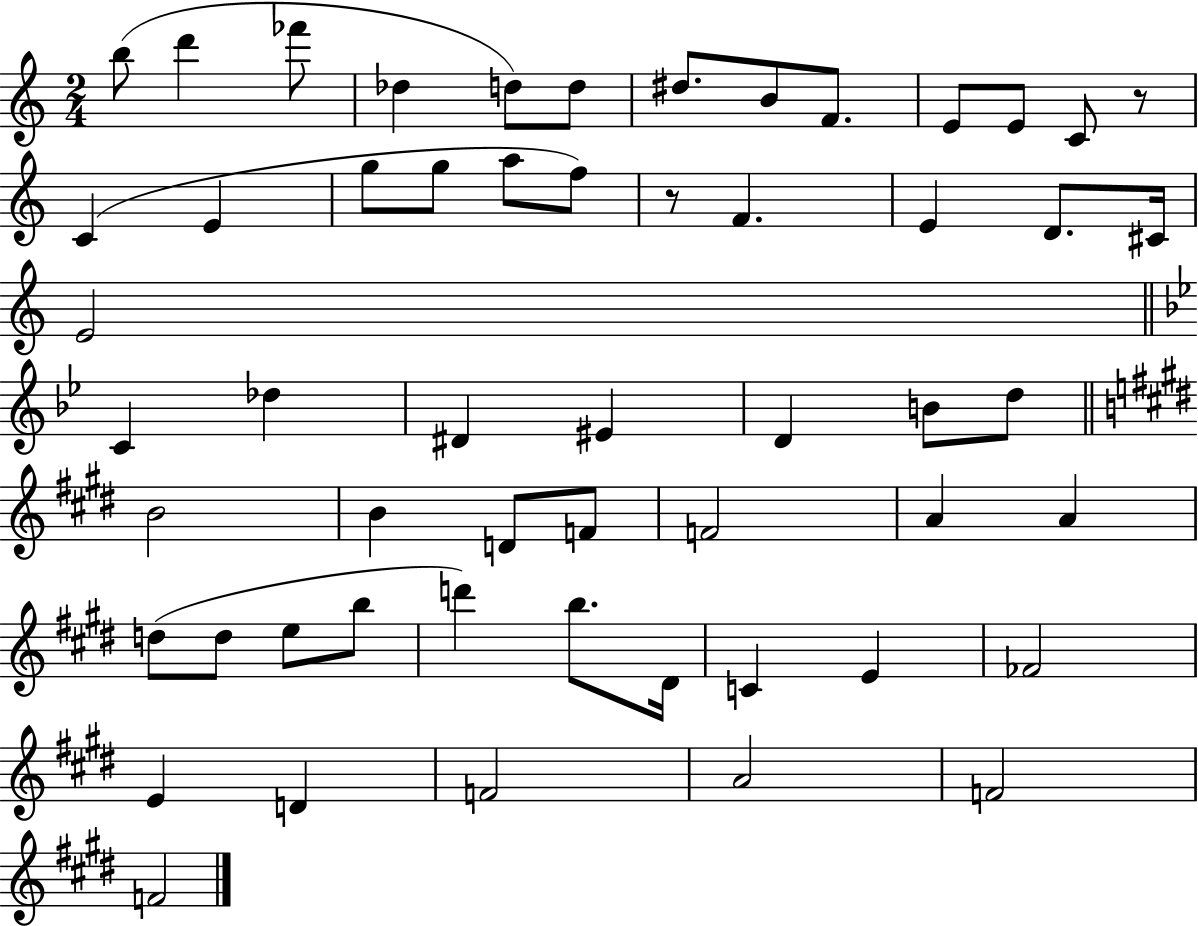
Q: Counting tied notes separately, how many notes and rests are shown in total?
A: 55